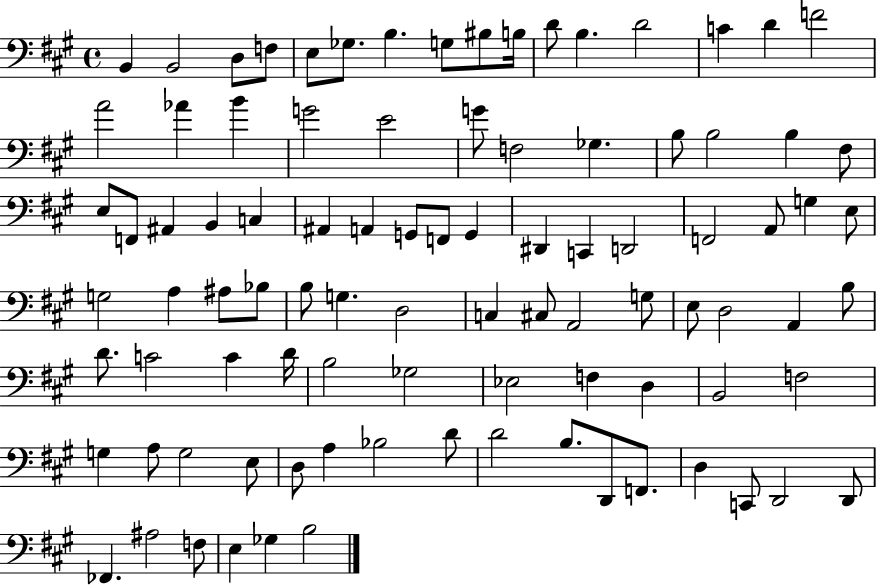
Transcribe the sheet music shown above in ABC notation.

X:1
T:
M:C
L:1/8
K:A clef=bass
B,,2 B,,4 D, =F, | E, _G,3/2 B,3 =G, ^B, =B,/2 | D B,3 D4 | =C2 D2 =F4 |
A4 _A2 B2 | =G4 E4 | =G =F,4 _G,3 | B, B,4 B,2 F, |
E, =F,, ^A,,2 B,,2 =C,2 | ^A,,2 =A,,2 =G,, =F,, =G,,2 | ^D,,2 =C,,2 =D,,4 | =F,,4 A,, =G,2 E, |
=G,4 A,2 ^A, _B, | B, =G,3 D,4 | =C,2 ^C, A,,4 =G, | E, D,4 A,,2 B, |
D3/2 =C4 =C2 D/2 | B,4 _G,4 | _E,4 =F,2 D,2 | B,,4 =F,4 |
=G,2 A, =G,4 E, | D, A,2 _B,4 D | D4 B,3/2 D,, =F,,3/2 | D,2 =C,, D,,4 D,, |
_F,,3 ^A,4 =F, | E,2 _G,2 B,4 |]